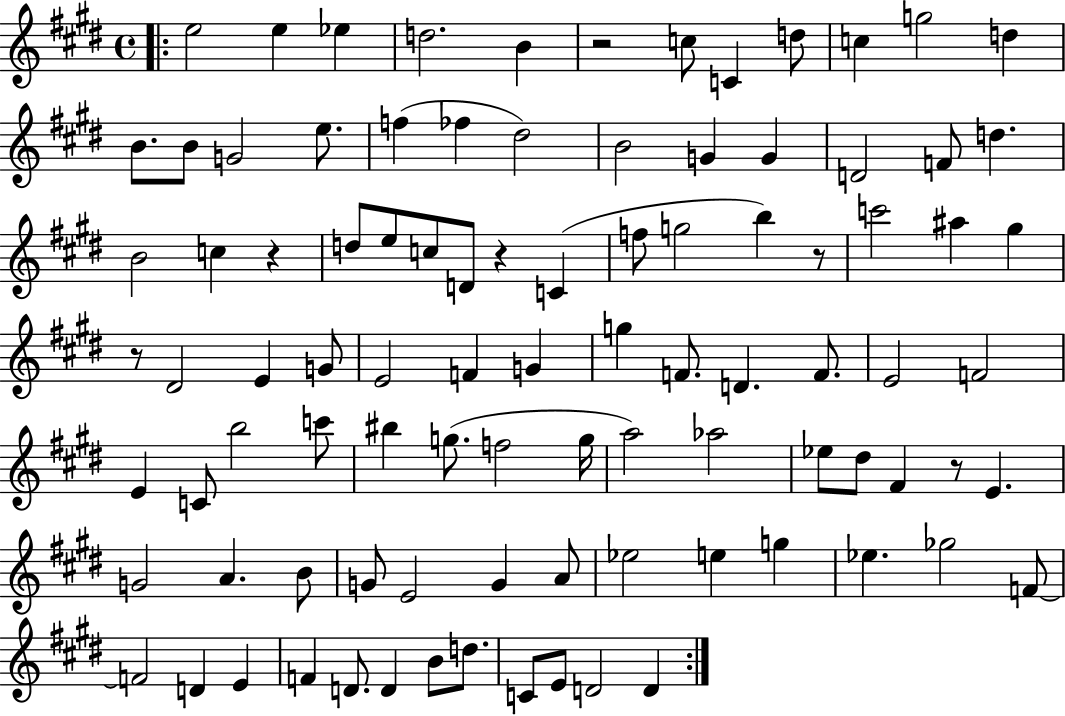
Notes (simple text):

E5/h E5/q Eb5/q D5/h. B4/q R/h C5/e C4/q D5/e C5/q G5/h D5/q B4/e. B4/e G4/h E5/e. F5/q Fb5/q D#5/h B4/h G4/q G4/q D4/h F4/e D5/q. B4/h C5/q R/q D5/e E5/e C5/e D4/e R/q C4/q F5/e G5/h B5/q R/e C6/h A#5/q G#5/q R/e D#4/h E4/q G4/e E4/h F4/q G4/q G5/q F4/e. D4/q. F4/e. E4/h F4/h E4/q C4/e B5/h C6/e B#5/q G5/e. F5/h G5/s A5/h Ab5/h Eb5/e D#5/e F#4/q R/e E4/q. G4/h A4/q. B4/e G4/e E4/h G4/q A4/e Eb5/h E5/q G5/q Eb5/q. Gb5/h F4/e F4/h D4/q E4/q F4/q D4/e. D4/q B4/e D5/e. C4/e E4/e D4/h D4/q